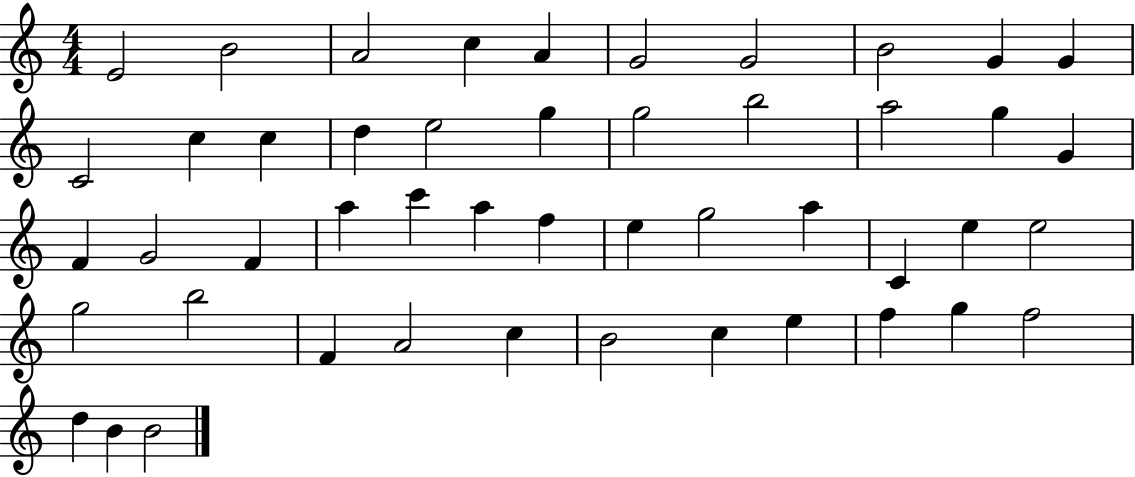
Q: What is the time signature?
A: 4/4